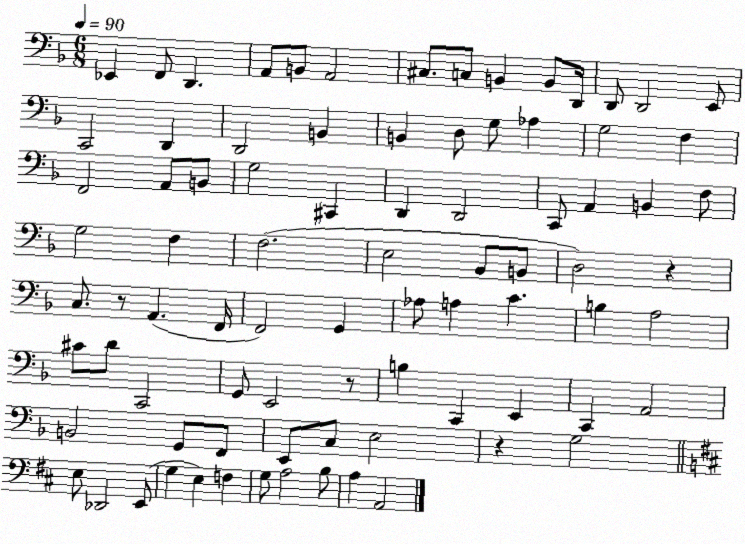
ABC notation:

X:1
T:
M:6/8
L:1/8
Q:1/4=90
K:F clef=bass
_E,,2 F,, D,,3 | A,, =B,, A,,4 | ^C,3/2 =C, =B,,2 =B,, D,,/2 | D,, D,,4 E,, |
C,,4 D,,2 | D,,4 =B,,2 | =B,,2 D, G, _A,2 | G,4 F,2 |
F,,4 A,, =B,, | G,4 ^C,,2 | D,,2 D,,4 | C,, A,,2 =B,,2 F, |
G,4 F,2 | (F,6 | E,4 B,, =B,, | D,4) z2 |
C,3/2 z (A,,3 F,,/2 | F,,4) G,,2 | _A, =A,2 C3 | =B,2 A,4 |
^C D =C,,4 | G,, E,,4 z | =B,2 C,,2 E,,2 | C,,2 A,,4 |
=B,,4 G,, F,, | E,, C, E,4 | z2 G,4 ||
K:D clef=bass
E, _D,,4 (E,, | G,2 E,2) =F,2 | G, A,4 B, | A,2 A,,4 |]